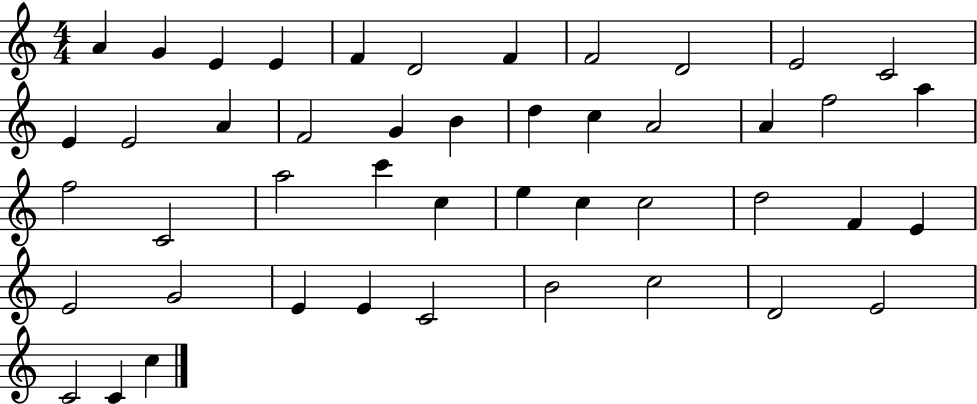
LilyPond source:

{
  \clef treble
  \numericTimeSignature
  \time 4/4
  \key c \major
  a'4 g'4 e'4 e'4 | f'4 d'2 f'4 | f'2 d'2 | e'2 c'2 | \break e'4 e'2 a'4 | f'2 g'4 b'4 | d''4 c''4 a'2 | a'4 f''2 a''4 | \break f''2 c'2 | a''2 c'''4 c''4 | e''4 c''4 c''2 | d''2 f'4 e'4 | \break e'2 g'2 | e'4 e'4 c'2 | b'2 c''2 | d'2 e'2 | \break c'2 c'4 c''4 | \bar "|."
}